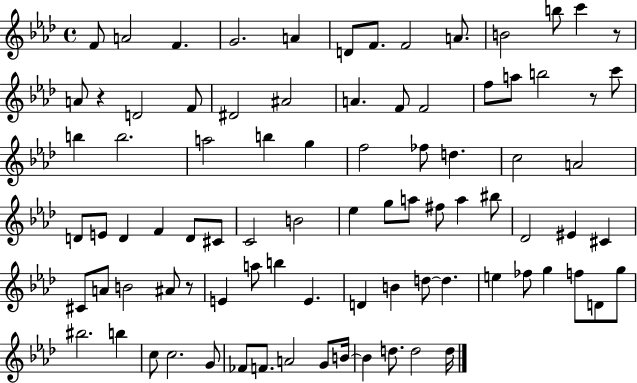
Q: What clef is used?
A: treble